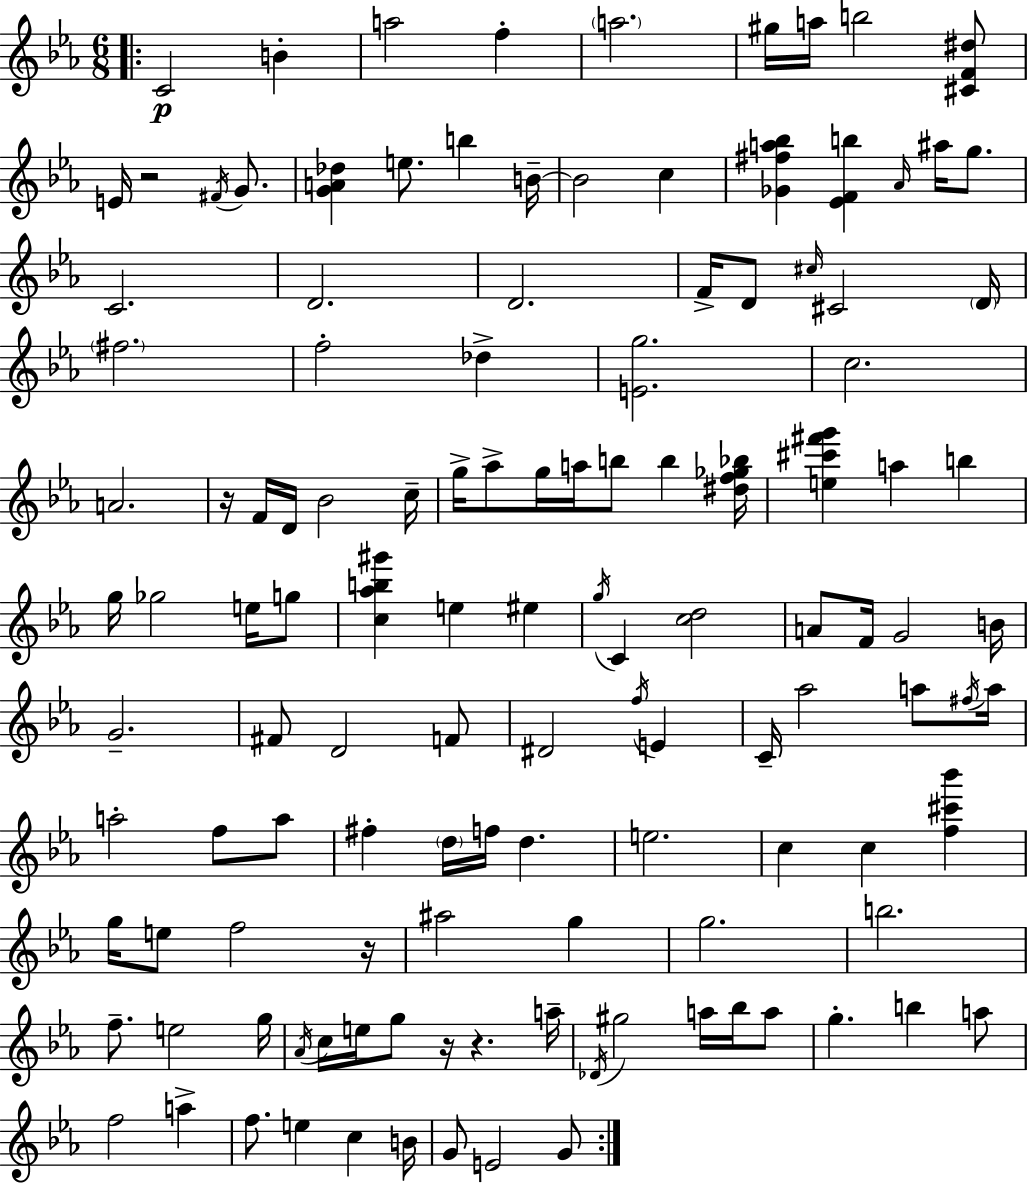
{
  \clef treble
  \numericTimeSignature
  \time 6/8
  \key ees \major
  \repeat volta 2 { \bar ".|:" c'2\p b'4-. | a''2 f''4-. | \parenthesize a''2. | gis''16 a''16 b''2 <cis' f' dis''>8 | \break e'16 r2 \acciaccatura { fis'16 } g'8. | <g' a' des''>4 e''8. b''4 b'16--~ | b'2 c''4 | <ges' fis'' a'' bes''>4 <ees' f' b''>4 \grace { aes'16 } ais''16 g''8. | \break c'2. | d'2. | d'2. | f'16-> d'8 \grace { cis''16 } cis'2 \parenthesize d'16 | \break \parenthesize fis''2. | f''2-. des''4-> | <e' g''>2. | c''2. | \break a'2. | r16 f'16 d'16 bes'2 c''16-- | g''16-> aes''8-> g''16 a''16 b''8 b''4 <dis'' f'' ges'' bes''>16 | <e'' cis''' fis''' g'''>4 a''4 b''4 | \break g''16 ges''2 e''16 g''8 | <c'' aes'' b'' gis'''>4 e''4 eis''4 | \acciaccatura { g''16 } c'4 <c'' d''>2 | a'8 f'16 g'2 b'16 | \break g'2.-- | fis'8 d'2 f'8 | dis'2 \acciaccatura { f''16 } e'4 | c'16-- aes''2 a''8 \acciaccatura { fis''16 } a''16 | \break a''2-. f''8 a''8 | fis''4-. \parenthesize d''16 f''16 d''4. | e''2. | c''4 c''4 <f'' cis''' bes'''>4 | \break g''16 e''8 f''2 r16 | ais''2 g''4 | g''2. | b''2. | \break f''8.-- e''2 g''16 | \acciaccatura { aes'16 } c''16 e''16 g''8 r16 r4. a''16-- | \acciaccatura { des'16 } gis''2 a''16 bes''16 a''8 | g''4.-. b''4 a''8 | \break f''2 a''4-> | f''8. e''4 c''4 b'16 | g'8 e'2 g'8 | }
}